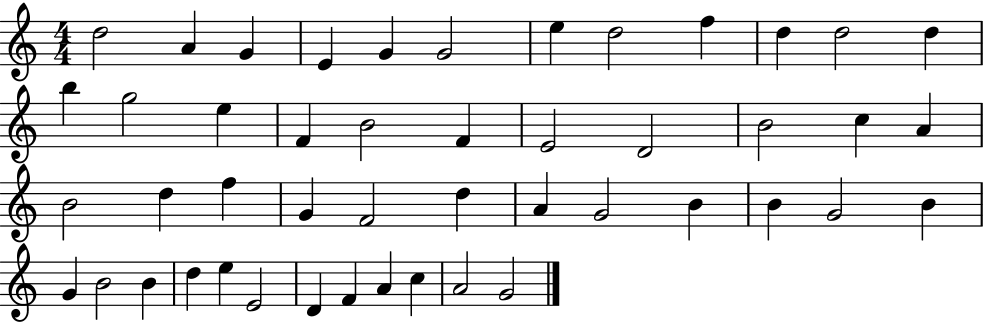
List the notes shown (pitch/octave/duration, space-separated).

D5/h A4/q G4/q E4/q G4/q G4/h E5/q D5/h F5/q D5/q D5/h D5/q B5/q G5/h E5/q F4/q B4/h F4/q E4/h D4/h B4/h C5/q A4/q B4/h D5/q F5/q G4/q F4/h D5/q A4/q G4/h B4/q B4/q G4/h B4/q G4/q B4/h B4/q D5/q E5/q E4/h D4/q F4/q A4/q C5/q A4/h G4/h